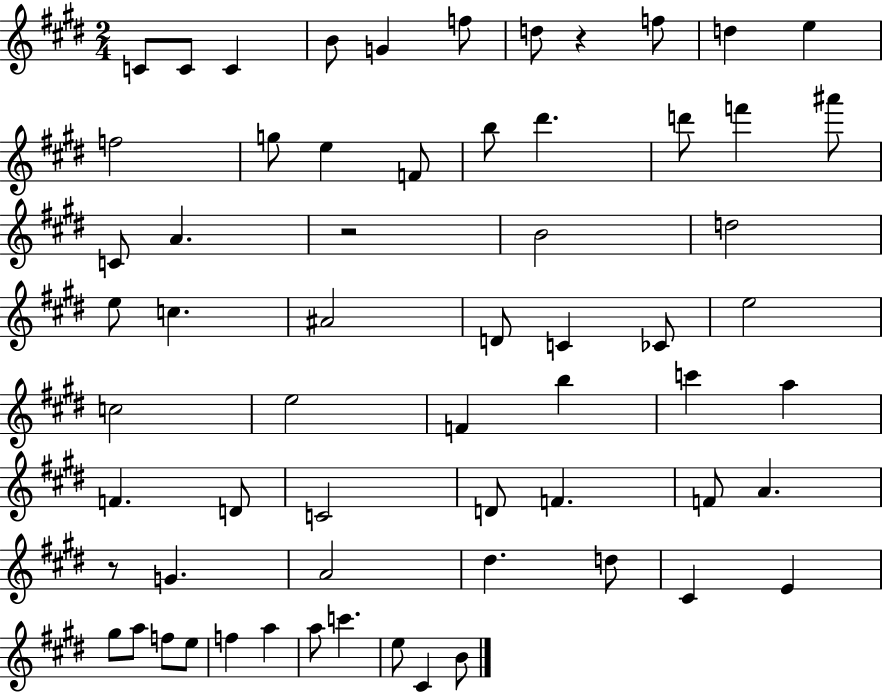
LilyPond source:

{
  \clef treble
  \numericTimeSignature
  \time 2/4
  \key e \major
  c'8 c'8 c'4 | b'8 g'4 f''8 | d''8 r4 f''8 | d''4 e''4 | \break f''2 | g''8 e''4 f'8 | b''8 dis'''4. | d'''8 f'''4 ais'''8 | \break c'8 a'4. | r2 | b'2 | d''2 | \break e''8 c''4. | ais'2 | d'8 c'4 ces'8 | e''2 | \break c''2 | e''2 | f'4 b''4 | c'''4 a''4 | \break f'4. d'8 | c'2 | d'8 f'4. | f'8 a'4. | \break r8 g'4. | a'2 | dis''4. d''8 | cis'4 e'4 | \break gis''8 a''8 f''8 e''8 | f''4 a''4 | a''8 c'''4. | e''8 cis'4 b'8 | \break \bar "|."
}